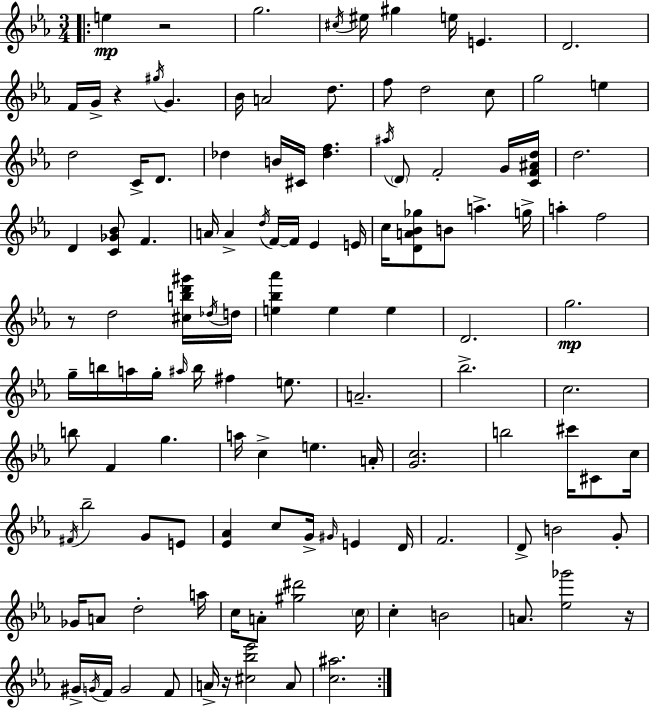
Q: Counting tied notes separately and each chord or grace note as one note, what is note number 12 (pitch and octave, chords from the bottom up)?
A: G4